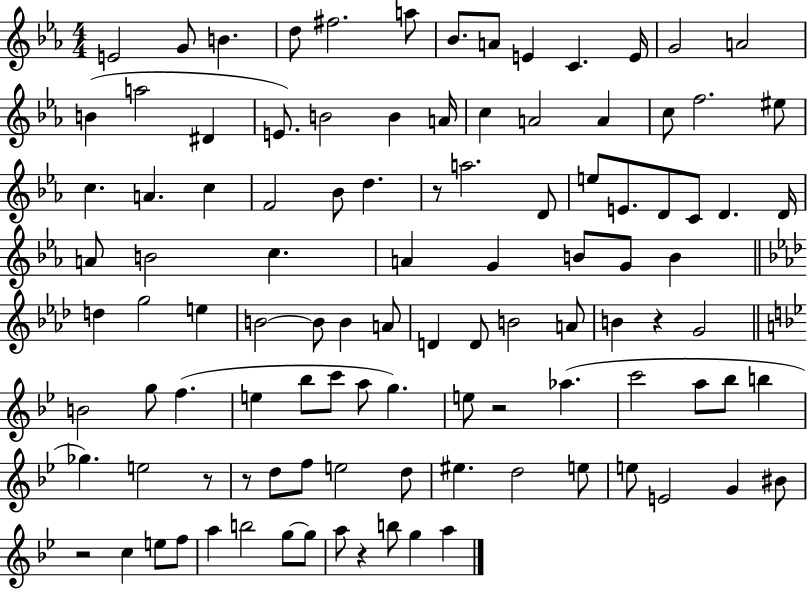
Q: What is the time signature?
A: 4/4